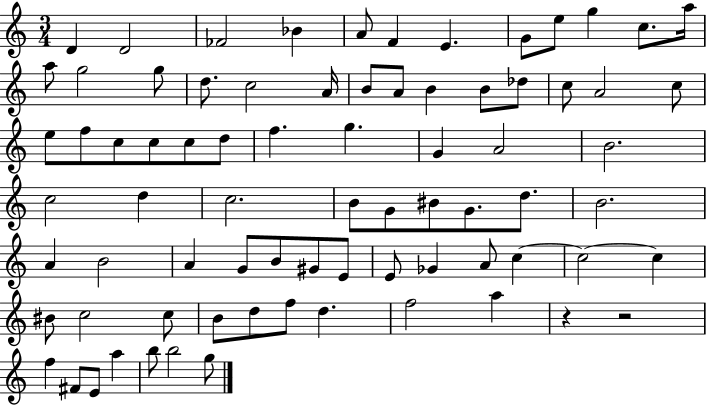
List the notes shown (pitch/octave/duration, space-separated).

D4/q D4/h Fb4/h Bb4/q A4/e F4/q E4/q. G4/e E5/e G5/q C5/e. A5/s A5/e G5/h G5/e D5/e. C5/h A4/s B4/e A4/e B4/q B4/e Db5/e C5/e A4/h C5/e E5/e F5/e C5/e C5/e C5/e D5/e F5/q. G5/q. G4/q A4/h B4/h. C5/h D5/q C5/h. B4/e G4/e B#4/e G4/e. D5/e. B4/h. A4/q B4/h A4/q G4/e B4/e G#4/e E4/e E4/e Gb4/q A4/e C5/q C5/h C5/q B#4/e C5/h C5/e B4/e D5/e F5/e D5/q. F5/h A5/q R/q R/h F5/q F#4/e E4/e A5/q B5/e B5/h G5/e